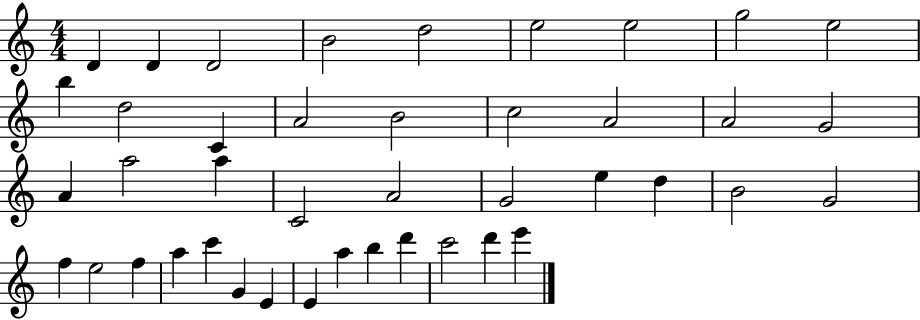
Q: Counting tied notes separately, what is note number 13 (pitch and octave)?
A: A4